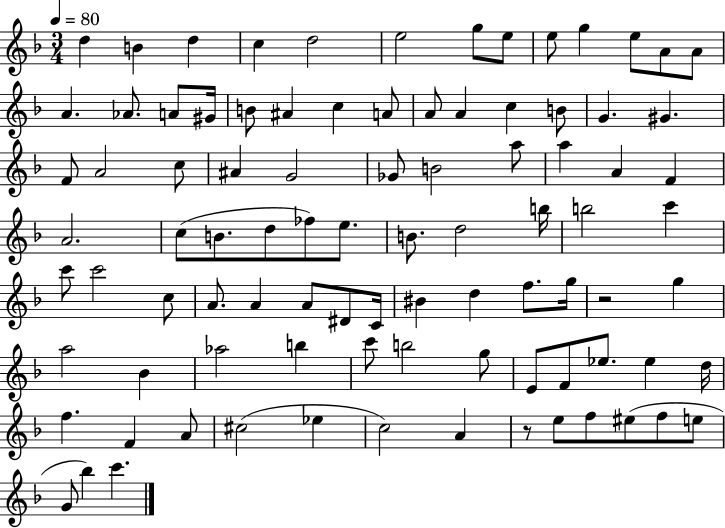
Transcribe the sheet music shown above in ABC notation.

X:1
T:
M:3/4
L:1/8
Q:1/4=80
K:F
d2 =B2 d2 | c2 d4 | e4 g e | e g2 e A A |
A3 _A3/2 =A ^G/2 | =B ^A2 c2 =A | A A2 c2 =B | G3 ^G3 |
F A4 c | ^A2 G4 | _G =B4 a | a2 A2 F2 |
A6 | (c =B3/2 d _f) e3/2 | =B3/2 d4 =b/2 | =b4 c'2 |
c' c'4 c | A3/2 A2 A ^D C/2 | ^B2 d2 f3/2 g/2 | z4 g2 |
a4 B2 | _a4 =b2 | c' =b4 g | E F _e3/2 _e2 d/2 |
f3 F2 A | (^c4 _e2 | c4) A2 | z e f (^e f =e |
G b2) c'3 |]